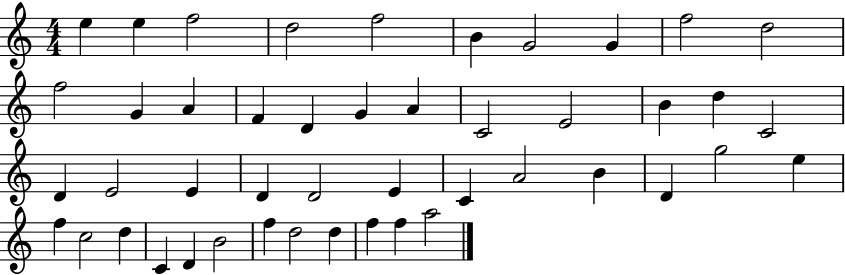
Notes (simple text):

E5/q E5/q F5/h D5/h F5/h B4/q G4/h G4/q F5/h D5/h F5/h G4/q A4/q F4/q D4/q G4/q A4/q C4/h E4/h B4/q D5/q C4/h D4/q E4/h E4/q D4/q D4/h E4/q C4/q A4/h B4/q D4/q G5/h E5/q F5/q C5/h D5/q C4/q D4/q B4/h F5/q D5/h D5/q F5/q F5/q A5/h